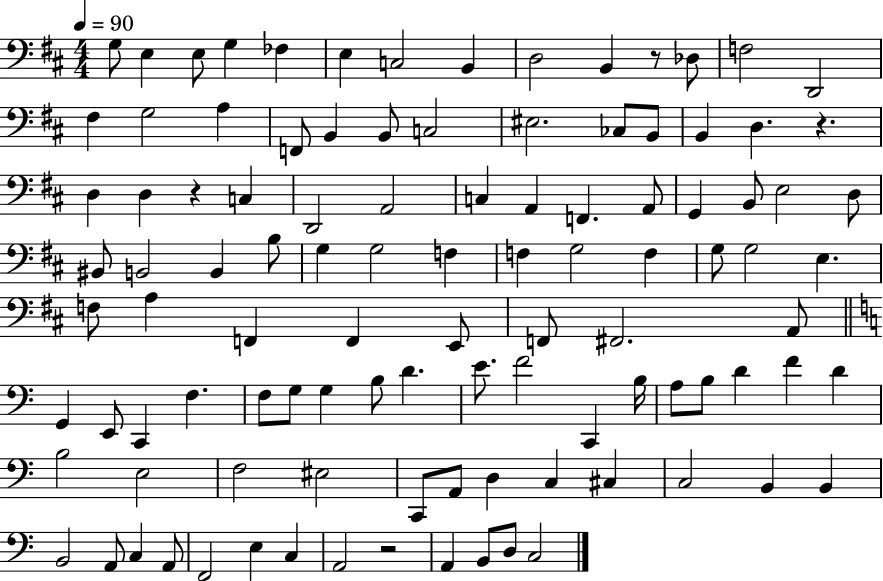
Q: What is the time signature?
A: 4/4